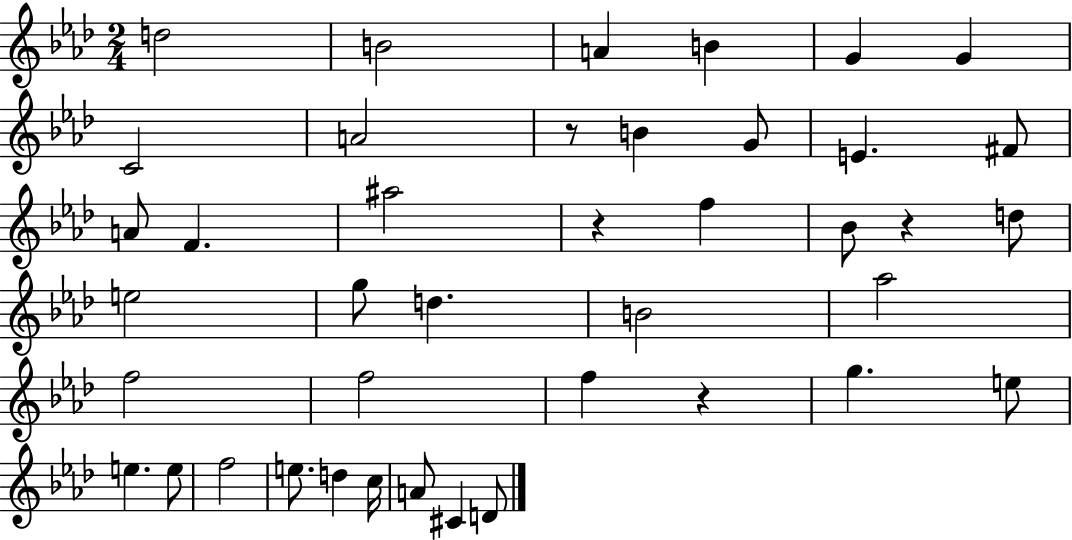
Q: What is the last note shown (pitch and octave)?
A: D4